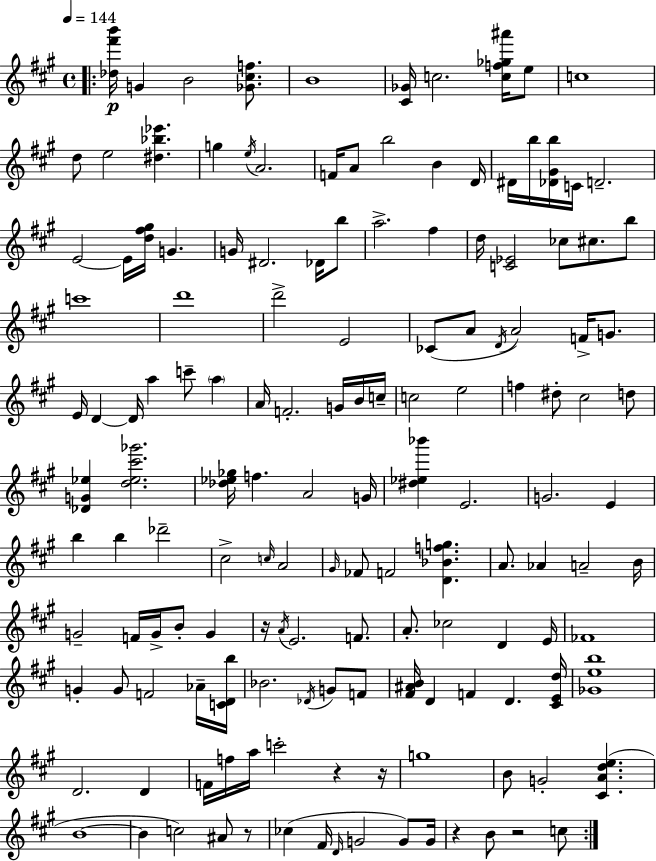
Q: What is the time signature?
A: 4/4